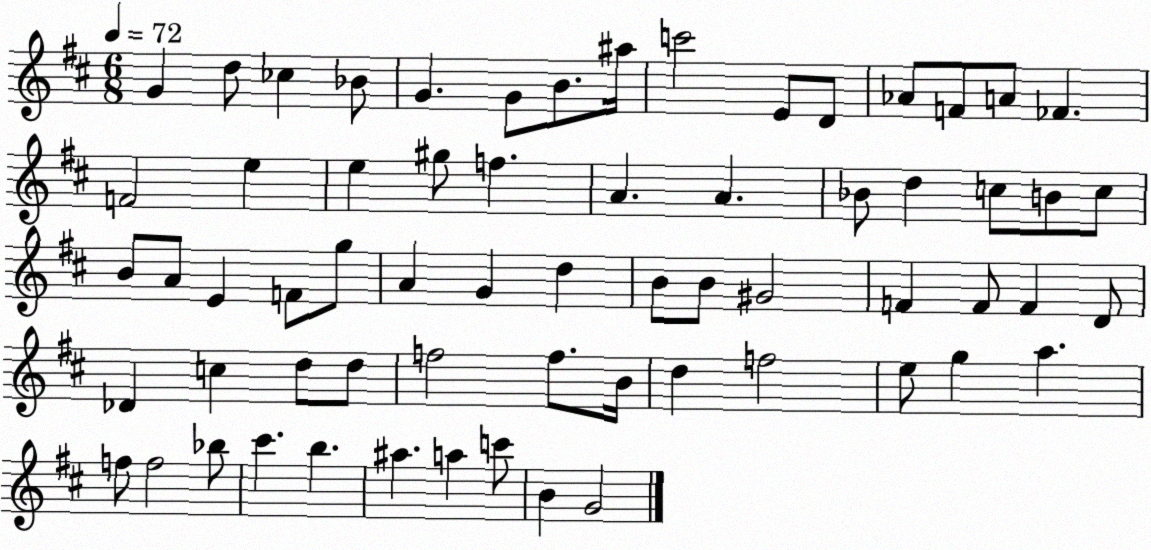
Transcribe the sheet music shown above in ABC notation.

X:1
T:
M:6/8
L:1/8
Q:1/4=72
K:D
G2 d _c2 _B | G3 G B3/2 ^a/2 | =c'4 E D | _A =F =A _F3 |
=F4 e2 | e2 ^g =f3 | A3 A3 | _B d2 =c =B =c |
B A E2 =F g | A2 G2 d2 | B B ^G4 | =F2 =F =F2 D |
_D2 =c2 =d =d | =f4 =f3/2 B/2 | d2 =f4 | e g2 a3 |
=f =f4 _b | c'3 b3 | ^a3 =a2 =c' | B2 G4 |]